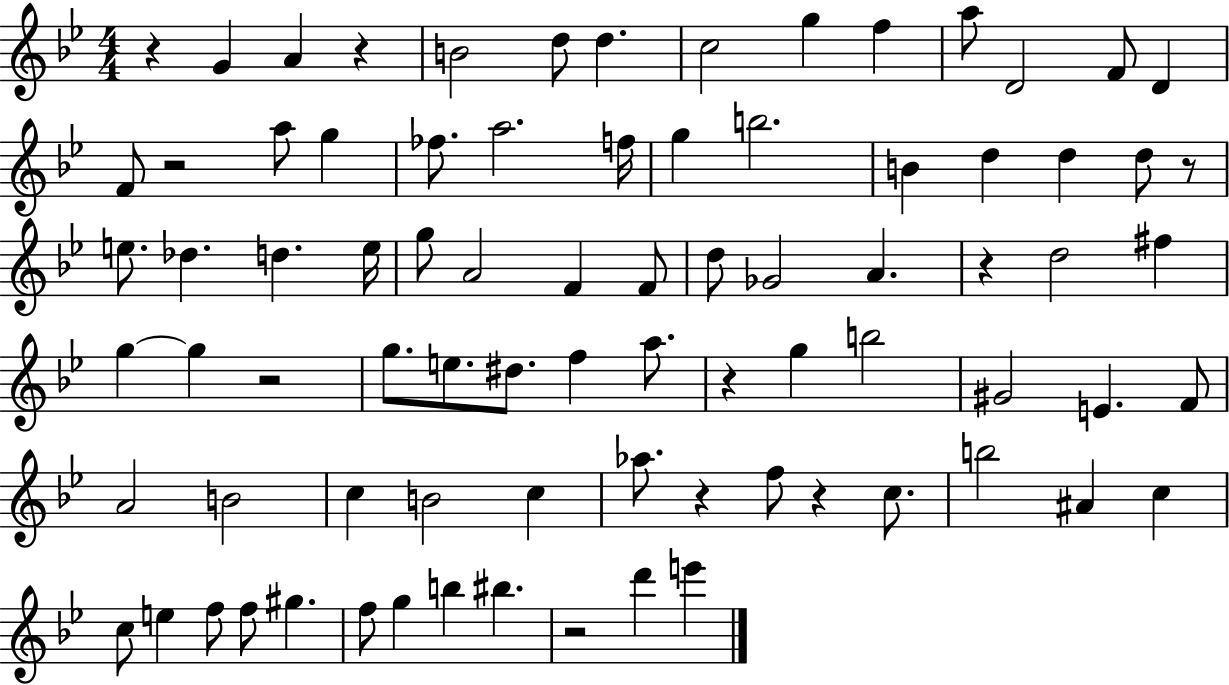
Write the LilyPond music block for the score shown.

{
  \clef treble
  \numericTimeSignature
  \time 4/4
  \key bes \major
  r4 g'4 a'4 r4 | b'2 d''8 d''4. | c''2 g''4 f''4 | a''8 d'2 f'8 d'4 | \break f'8 r2 a''8 g''4 | fes''8. a''2. f''16 | g''4 b''2. | b'4 d''4 d''4 d''8 r8 | \break e''8. des''4. d''4. e''16 | g''8 a'2 f'4 f'8 | d''8 ges'2 a'4. | r4 d''2 fis''4 | \break g''4~ g''4 r2 | g''8. e''8. dis''8. f''4 a''8. | r4 g''4 b''2 | gis'2 e'4. f'8 | \break a'2 b'2 | c''4 b'2 c''4 | aes''8. r4 f''8 r4 c''8. | b''2 ais'4 c''4 | \break c''8 e''4 f''8 f''8 gis''4. | f''8 g''4 b''4 bis''4. | r2 d'''4 e'''4 | \bar "|."
}